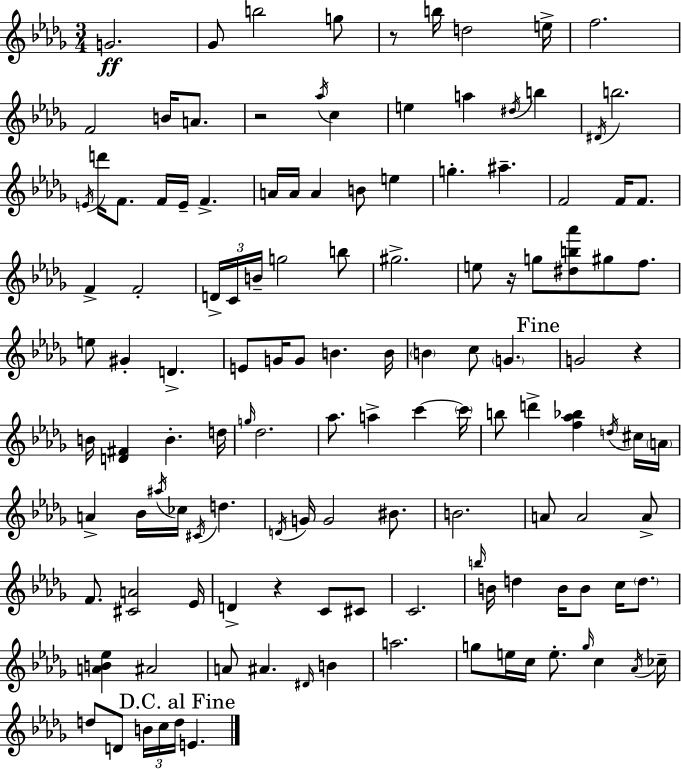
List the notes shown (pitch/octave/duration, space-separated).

G4/h. Gb4/e B5/h G5/e R/e B5/s D5/h E5/s F5/h. F4/h B4/s A4/e. R/h {Ab5/s} C5/q E5/q A5/q {D#5/s} B5/q {D#4/s} B5/h. {E4/s} D6/s F4/e. F4/s E4/s F4/q. A4/s A4/s A4/q B4/e E5/q G5/q. A#5/q. F4/h F4/s F4/e. F4/q F4/h 3(D4/s C4/s B4/s) G5/h B5/e G#5/h. E5/e R/s G5/e [D#5,B5,Ab6]/e G#5/e F5/e. E5/e G#4/q D4/q. E4/e G4/s G4/e B4/q. B4/s B4/q C5/e G4/q. G4/h R/q B4/s [D4,F#4]/q B4/q. D5/s {G5/s} Db5/h. Ab5/e. A5/q C6/q C6/s B5/e D6/q [F5,Ab5,Bb5]/q {D5/s} C#5/s A4/s A4/q Bb4/s {A#5/s} Cb5/s {C#4/s} D5/q. {D4/s} G4/s G4/h B#4/e. B4/h. A4/e A4/h A4/e F4/e. [C#4,A4]/h Eb4/s D4/q R/q C4/e C#4/e C4/h. {B5/s} B4/s D5/q B4/s B4/e C5/s D5/e. [A4,B4,Eb5]/q A#4/h A4/e A#4/q. {D#4/s} B4/q A5/h. G5/e E5/s C5/s E5/e. {G5/s} C5/q {Ab4/s} Cb5/s D5/e D4/e 3(B4/s C5/s D5/s) E4/q.